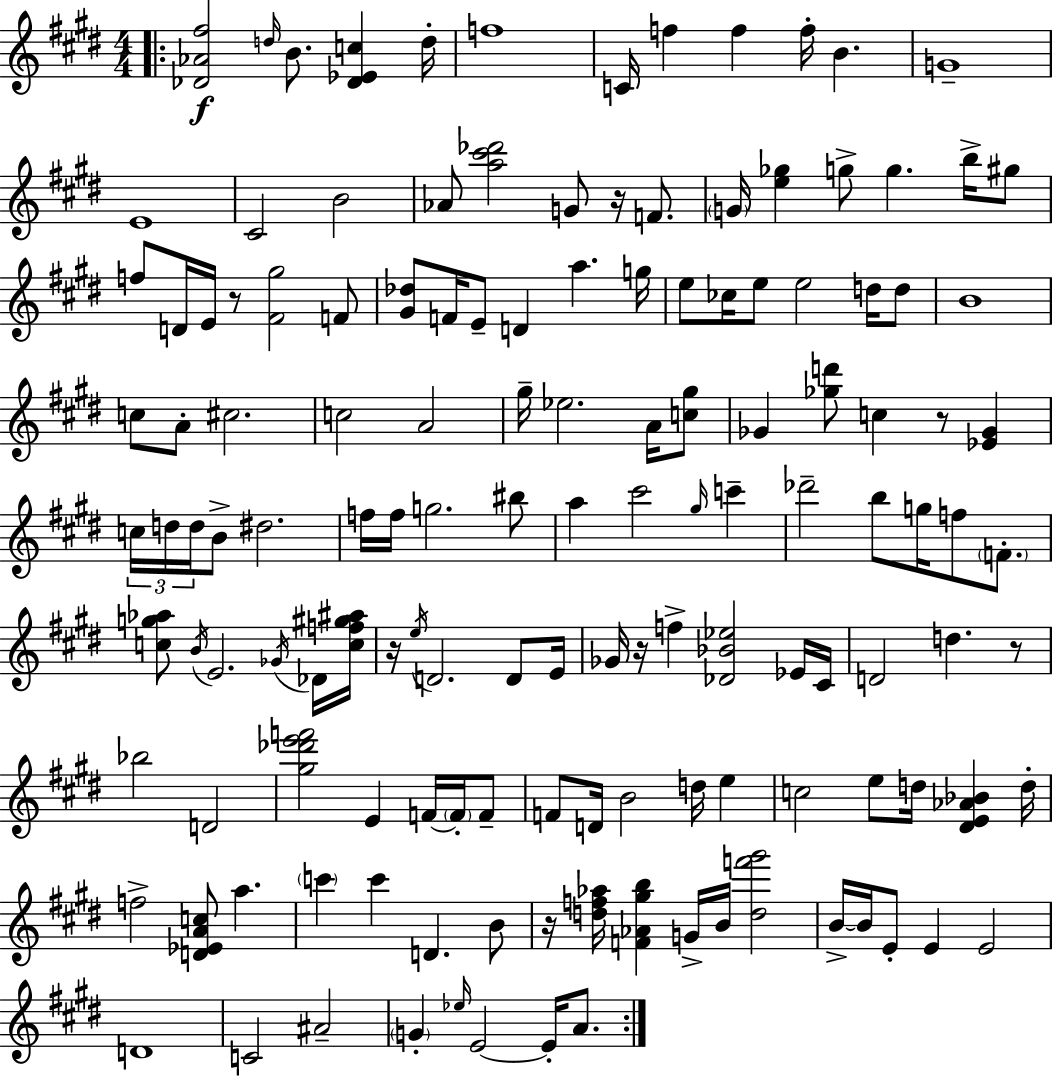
[Db4,Ab4,F#5]/h {D5/s} B4/e. [Db4,Eb4,C5]/q D5/s F5/w C4/s F5/q F5/q F5/s B4/q. G4/w E4/w C#4/h B4/h Ab4/e [A5,C#6,Db6]/h G4/e R/s F4/e. G4/s [E5,Gb5]/q G5/e G5/q. B5/s G#5/e F5/e D4/s E4/s R/e [F#4,G#5]/h F4/e [G#4,Db5]/e F4/s E4/e D4/q A5/q. G5/s E5/e Cb5/s E5/e E5/h D5/s D5/e B4/w C5/e A4/e C#5/h. C5/h A4/h G#5/s Eb5/h. A4/s [C5,G#5]/e Gb4/q [Gb5,D6]/e C5/q R/e [Eb4,Gb4]/q 3(C5/s D5/s D5/s) B4/e D#5/h. F5/s F5/s G5/h. B#5/e A5/q C#6/h {G#5/s} C6/q Db6/h B5/e G5/s F5/e F4/e. [C5,G5,Ab5]/e {B4/s} E4/h. {Gb4/s} Db4/s [C5,F5,G#5,A#5]/s R/s {E5/s} D4/h. D4/e E4/s Gb4/s R/s F5/q [Db4,Bb4,Eb5]/h Eb4/s C#4/s D4/h D5/q. R/e Bb5/h D4/h [G#5,Db6,E6,F6]/h E4/q F4/s F4/s F4/e F4/e D4/s B4/h D5/s E5/q C5/h E5/e D5/s [D#4,E4,Ab4,Bb4]/q D5/s F5/h [D4,Eb4,A4,C5]/e A5/q. C6/q C6/q D4/q. B4/e R/s [D5,F5,Ab5]/s [F4,Ab4,G#5,B5]/q G4/s B4/s [D5,F6,G#6]/h B4/s B4/s E4/e E4/q E4/h D4/w C4/h A#4/h G4/q {Eb5/s} E4/h E4/s A4/e.